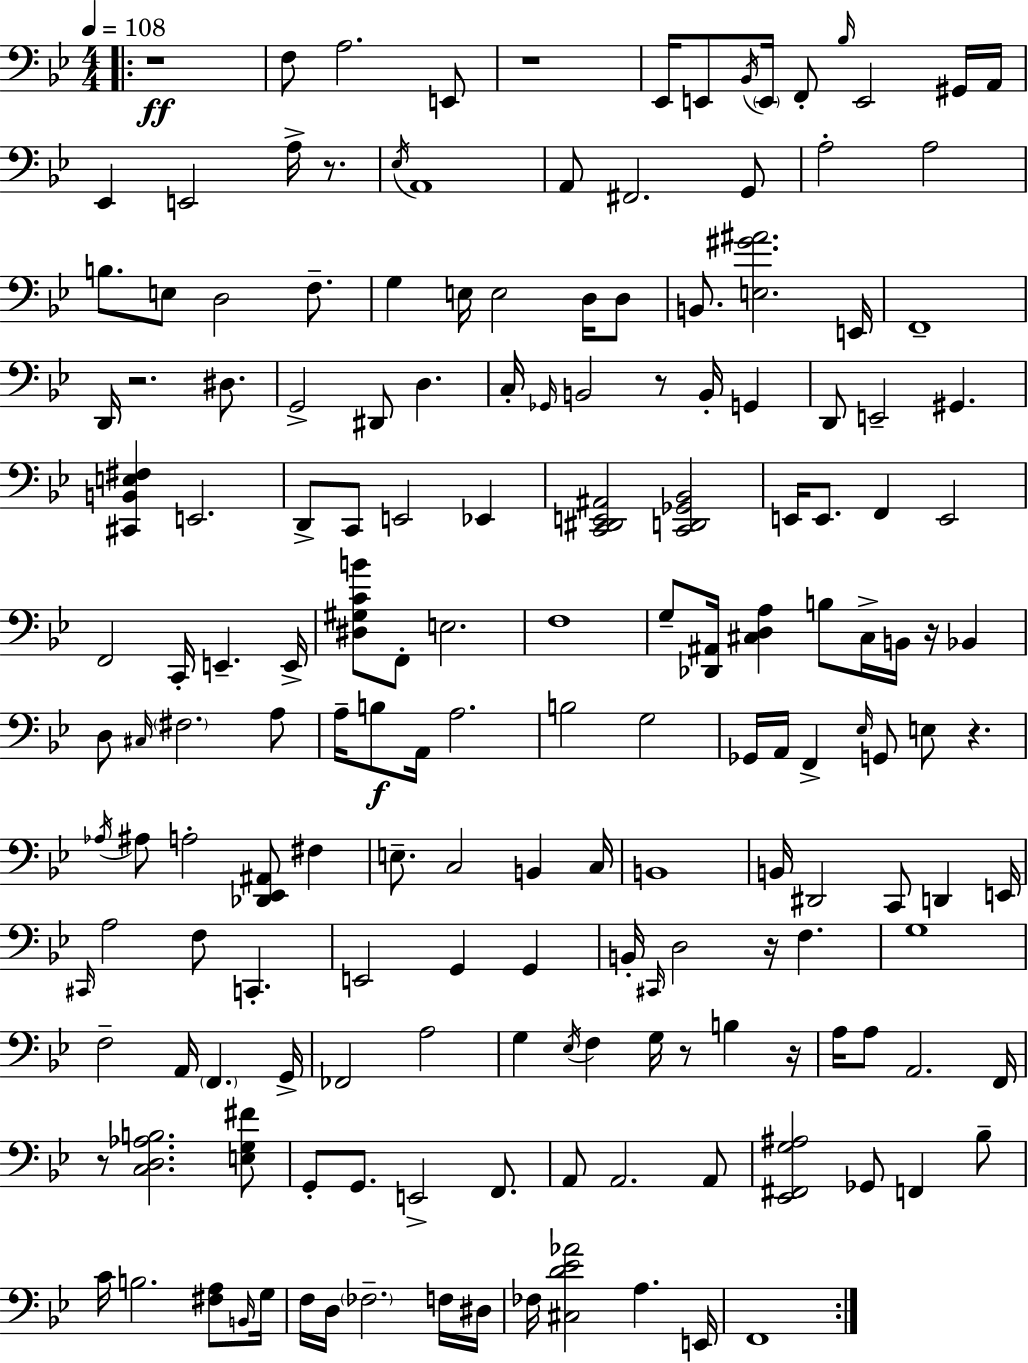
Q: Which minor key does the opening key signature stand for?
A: G minor